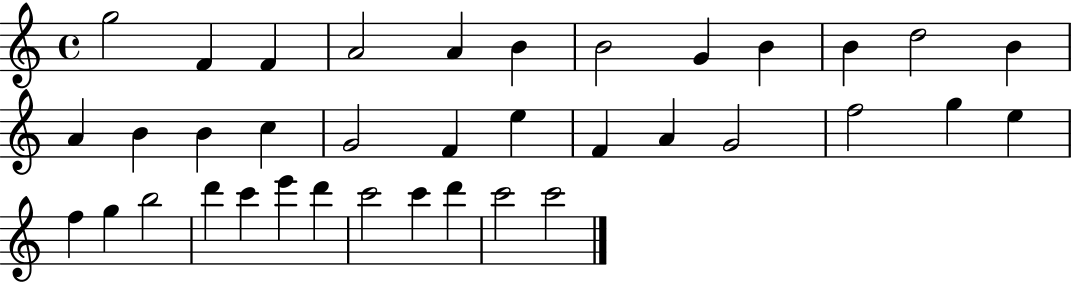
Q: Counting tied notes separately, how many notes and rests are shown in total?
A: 37